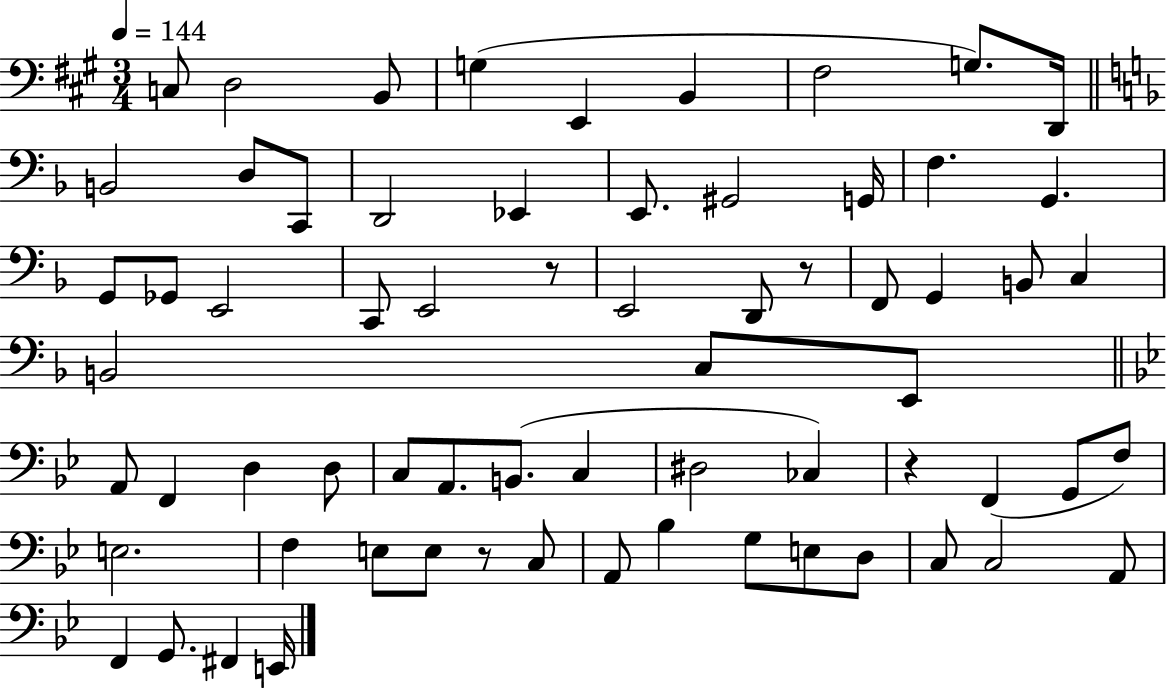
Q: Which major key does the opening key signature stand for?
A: A major